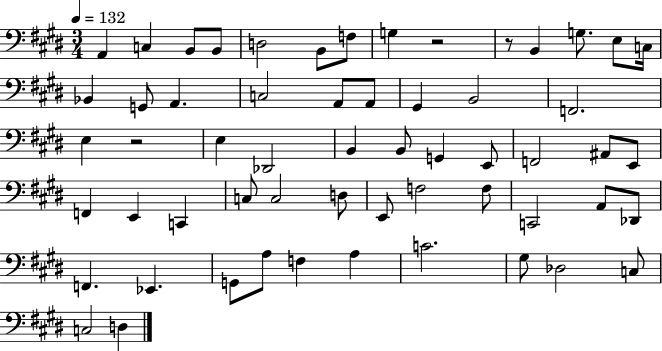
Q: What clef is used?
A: bass